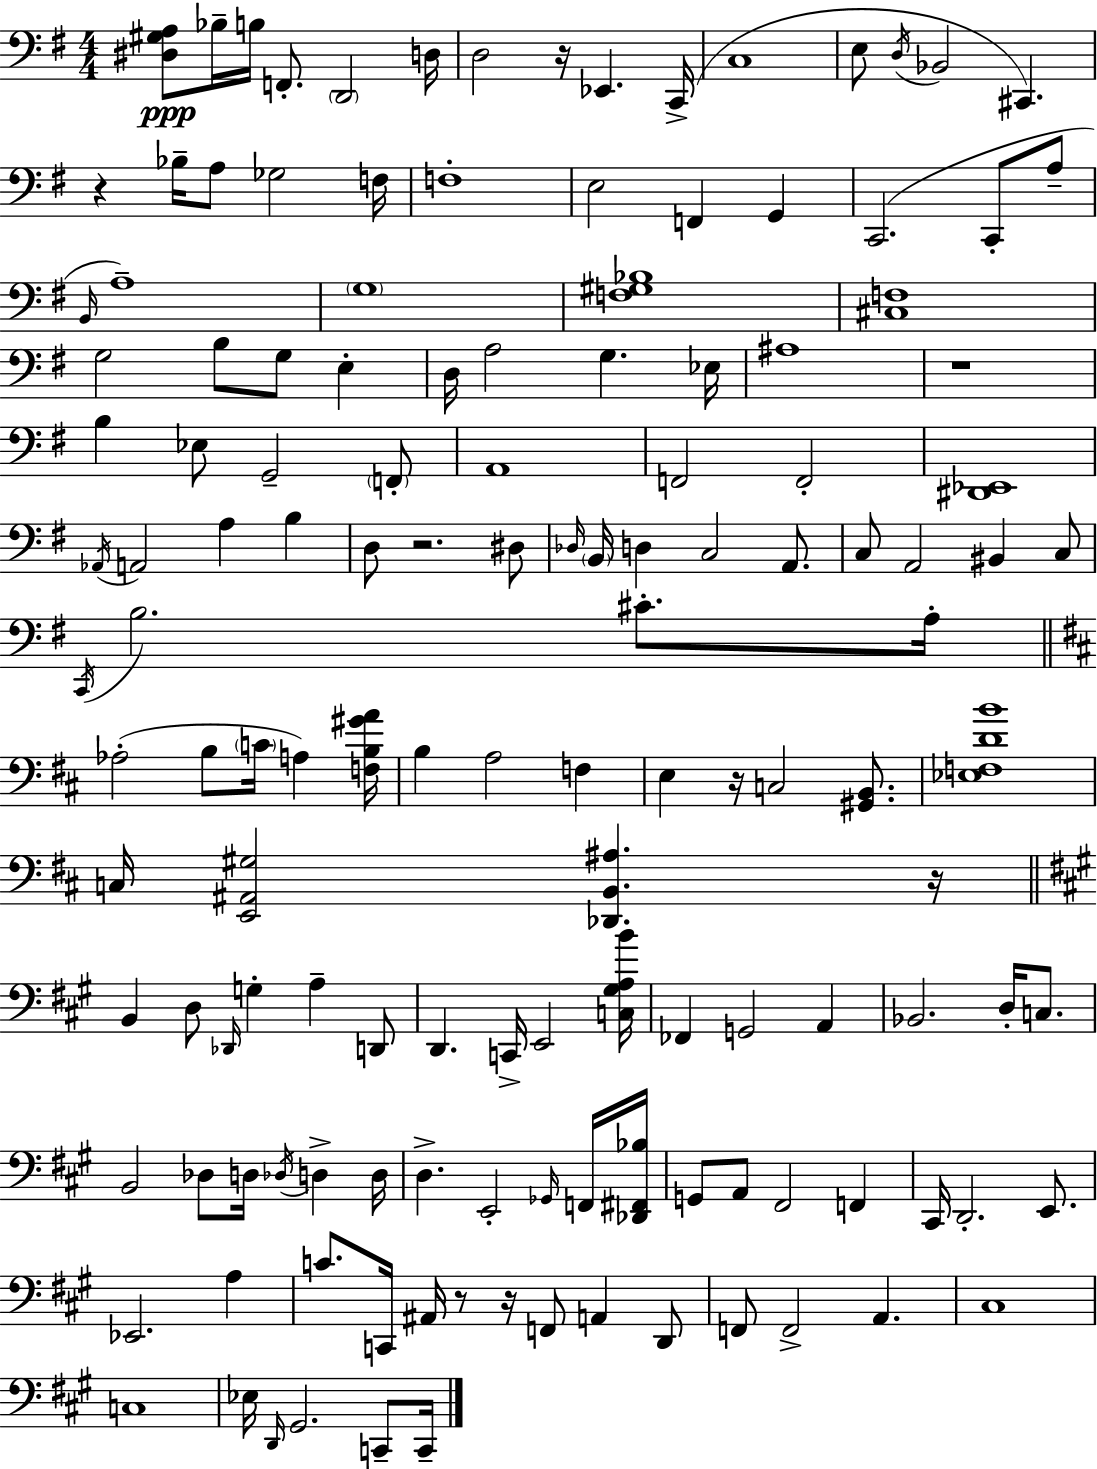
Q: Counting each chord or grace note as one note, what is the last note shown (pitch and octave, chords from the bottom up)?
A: C2